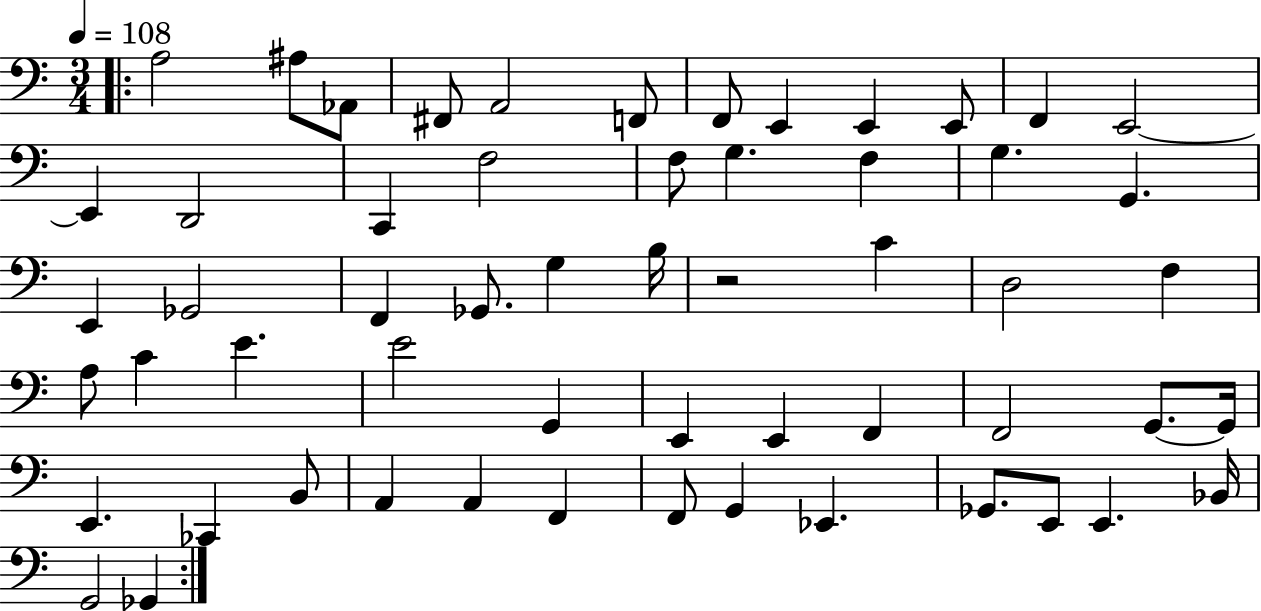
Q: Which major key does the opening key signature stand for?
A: C major